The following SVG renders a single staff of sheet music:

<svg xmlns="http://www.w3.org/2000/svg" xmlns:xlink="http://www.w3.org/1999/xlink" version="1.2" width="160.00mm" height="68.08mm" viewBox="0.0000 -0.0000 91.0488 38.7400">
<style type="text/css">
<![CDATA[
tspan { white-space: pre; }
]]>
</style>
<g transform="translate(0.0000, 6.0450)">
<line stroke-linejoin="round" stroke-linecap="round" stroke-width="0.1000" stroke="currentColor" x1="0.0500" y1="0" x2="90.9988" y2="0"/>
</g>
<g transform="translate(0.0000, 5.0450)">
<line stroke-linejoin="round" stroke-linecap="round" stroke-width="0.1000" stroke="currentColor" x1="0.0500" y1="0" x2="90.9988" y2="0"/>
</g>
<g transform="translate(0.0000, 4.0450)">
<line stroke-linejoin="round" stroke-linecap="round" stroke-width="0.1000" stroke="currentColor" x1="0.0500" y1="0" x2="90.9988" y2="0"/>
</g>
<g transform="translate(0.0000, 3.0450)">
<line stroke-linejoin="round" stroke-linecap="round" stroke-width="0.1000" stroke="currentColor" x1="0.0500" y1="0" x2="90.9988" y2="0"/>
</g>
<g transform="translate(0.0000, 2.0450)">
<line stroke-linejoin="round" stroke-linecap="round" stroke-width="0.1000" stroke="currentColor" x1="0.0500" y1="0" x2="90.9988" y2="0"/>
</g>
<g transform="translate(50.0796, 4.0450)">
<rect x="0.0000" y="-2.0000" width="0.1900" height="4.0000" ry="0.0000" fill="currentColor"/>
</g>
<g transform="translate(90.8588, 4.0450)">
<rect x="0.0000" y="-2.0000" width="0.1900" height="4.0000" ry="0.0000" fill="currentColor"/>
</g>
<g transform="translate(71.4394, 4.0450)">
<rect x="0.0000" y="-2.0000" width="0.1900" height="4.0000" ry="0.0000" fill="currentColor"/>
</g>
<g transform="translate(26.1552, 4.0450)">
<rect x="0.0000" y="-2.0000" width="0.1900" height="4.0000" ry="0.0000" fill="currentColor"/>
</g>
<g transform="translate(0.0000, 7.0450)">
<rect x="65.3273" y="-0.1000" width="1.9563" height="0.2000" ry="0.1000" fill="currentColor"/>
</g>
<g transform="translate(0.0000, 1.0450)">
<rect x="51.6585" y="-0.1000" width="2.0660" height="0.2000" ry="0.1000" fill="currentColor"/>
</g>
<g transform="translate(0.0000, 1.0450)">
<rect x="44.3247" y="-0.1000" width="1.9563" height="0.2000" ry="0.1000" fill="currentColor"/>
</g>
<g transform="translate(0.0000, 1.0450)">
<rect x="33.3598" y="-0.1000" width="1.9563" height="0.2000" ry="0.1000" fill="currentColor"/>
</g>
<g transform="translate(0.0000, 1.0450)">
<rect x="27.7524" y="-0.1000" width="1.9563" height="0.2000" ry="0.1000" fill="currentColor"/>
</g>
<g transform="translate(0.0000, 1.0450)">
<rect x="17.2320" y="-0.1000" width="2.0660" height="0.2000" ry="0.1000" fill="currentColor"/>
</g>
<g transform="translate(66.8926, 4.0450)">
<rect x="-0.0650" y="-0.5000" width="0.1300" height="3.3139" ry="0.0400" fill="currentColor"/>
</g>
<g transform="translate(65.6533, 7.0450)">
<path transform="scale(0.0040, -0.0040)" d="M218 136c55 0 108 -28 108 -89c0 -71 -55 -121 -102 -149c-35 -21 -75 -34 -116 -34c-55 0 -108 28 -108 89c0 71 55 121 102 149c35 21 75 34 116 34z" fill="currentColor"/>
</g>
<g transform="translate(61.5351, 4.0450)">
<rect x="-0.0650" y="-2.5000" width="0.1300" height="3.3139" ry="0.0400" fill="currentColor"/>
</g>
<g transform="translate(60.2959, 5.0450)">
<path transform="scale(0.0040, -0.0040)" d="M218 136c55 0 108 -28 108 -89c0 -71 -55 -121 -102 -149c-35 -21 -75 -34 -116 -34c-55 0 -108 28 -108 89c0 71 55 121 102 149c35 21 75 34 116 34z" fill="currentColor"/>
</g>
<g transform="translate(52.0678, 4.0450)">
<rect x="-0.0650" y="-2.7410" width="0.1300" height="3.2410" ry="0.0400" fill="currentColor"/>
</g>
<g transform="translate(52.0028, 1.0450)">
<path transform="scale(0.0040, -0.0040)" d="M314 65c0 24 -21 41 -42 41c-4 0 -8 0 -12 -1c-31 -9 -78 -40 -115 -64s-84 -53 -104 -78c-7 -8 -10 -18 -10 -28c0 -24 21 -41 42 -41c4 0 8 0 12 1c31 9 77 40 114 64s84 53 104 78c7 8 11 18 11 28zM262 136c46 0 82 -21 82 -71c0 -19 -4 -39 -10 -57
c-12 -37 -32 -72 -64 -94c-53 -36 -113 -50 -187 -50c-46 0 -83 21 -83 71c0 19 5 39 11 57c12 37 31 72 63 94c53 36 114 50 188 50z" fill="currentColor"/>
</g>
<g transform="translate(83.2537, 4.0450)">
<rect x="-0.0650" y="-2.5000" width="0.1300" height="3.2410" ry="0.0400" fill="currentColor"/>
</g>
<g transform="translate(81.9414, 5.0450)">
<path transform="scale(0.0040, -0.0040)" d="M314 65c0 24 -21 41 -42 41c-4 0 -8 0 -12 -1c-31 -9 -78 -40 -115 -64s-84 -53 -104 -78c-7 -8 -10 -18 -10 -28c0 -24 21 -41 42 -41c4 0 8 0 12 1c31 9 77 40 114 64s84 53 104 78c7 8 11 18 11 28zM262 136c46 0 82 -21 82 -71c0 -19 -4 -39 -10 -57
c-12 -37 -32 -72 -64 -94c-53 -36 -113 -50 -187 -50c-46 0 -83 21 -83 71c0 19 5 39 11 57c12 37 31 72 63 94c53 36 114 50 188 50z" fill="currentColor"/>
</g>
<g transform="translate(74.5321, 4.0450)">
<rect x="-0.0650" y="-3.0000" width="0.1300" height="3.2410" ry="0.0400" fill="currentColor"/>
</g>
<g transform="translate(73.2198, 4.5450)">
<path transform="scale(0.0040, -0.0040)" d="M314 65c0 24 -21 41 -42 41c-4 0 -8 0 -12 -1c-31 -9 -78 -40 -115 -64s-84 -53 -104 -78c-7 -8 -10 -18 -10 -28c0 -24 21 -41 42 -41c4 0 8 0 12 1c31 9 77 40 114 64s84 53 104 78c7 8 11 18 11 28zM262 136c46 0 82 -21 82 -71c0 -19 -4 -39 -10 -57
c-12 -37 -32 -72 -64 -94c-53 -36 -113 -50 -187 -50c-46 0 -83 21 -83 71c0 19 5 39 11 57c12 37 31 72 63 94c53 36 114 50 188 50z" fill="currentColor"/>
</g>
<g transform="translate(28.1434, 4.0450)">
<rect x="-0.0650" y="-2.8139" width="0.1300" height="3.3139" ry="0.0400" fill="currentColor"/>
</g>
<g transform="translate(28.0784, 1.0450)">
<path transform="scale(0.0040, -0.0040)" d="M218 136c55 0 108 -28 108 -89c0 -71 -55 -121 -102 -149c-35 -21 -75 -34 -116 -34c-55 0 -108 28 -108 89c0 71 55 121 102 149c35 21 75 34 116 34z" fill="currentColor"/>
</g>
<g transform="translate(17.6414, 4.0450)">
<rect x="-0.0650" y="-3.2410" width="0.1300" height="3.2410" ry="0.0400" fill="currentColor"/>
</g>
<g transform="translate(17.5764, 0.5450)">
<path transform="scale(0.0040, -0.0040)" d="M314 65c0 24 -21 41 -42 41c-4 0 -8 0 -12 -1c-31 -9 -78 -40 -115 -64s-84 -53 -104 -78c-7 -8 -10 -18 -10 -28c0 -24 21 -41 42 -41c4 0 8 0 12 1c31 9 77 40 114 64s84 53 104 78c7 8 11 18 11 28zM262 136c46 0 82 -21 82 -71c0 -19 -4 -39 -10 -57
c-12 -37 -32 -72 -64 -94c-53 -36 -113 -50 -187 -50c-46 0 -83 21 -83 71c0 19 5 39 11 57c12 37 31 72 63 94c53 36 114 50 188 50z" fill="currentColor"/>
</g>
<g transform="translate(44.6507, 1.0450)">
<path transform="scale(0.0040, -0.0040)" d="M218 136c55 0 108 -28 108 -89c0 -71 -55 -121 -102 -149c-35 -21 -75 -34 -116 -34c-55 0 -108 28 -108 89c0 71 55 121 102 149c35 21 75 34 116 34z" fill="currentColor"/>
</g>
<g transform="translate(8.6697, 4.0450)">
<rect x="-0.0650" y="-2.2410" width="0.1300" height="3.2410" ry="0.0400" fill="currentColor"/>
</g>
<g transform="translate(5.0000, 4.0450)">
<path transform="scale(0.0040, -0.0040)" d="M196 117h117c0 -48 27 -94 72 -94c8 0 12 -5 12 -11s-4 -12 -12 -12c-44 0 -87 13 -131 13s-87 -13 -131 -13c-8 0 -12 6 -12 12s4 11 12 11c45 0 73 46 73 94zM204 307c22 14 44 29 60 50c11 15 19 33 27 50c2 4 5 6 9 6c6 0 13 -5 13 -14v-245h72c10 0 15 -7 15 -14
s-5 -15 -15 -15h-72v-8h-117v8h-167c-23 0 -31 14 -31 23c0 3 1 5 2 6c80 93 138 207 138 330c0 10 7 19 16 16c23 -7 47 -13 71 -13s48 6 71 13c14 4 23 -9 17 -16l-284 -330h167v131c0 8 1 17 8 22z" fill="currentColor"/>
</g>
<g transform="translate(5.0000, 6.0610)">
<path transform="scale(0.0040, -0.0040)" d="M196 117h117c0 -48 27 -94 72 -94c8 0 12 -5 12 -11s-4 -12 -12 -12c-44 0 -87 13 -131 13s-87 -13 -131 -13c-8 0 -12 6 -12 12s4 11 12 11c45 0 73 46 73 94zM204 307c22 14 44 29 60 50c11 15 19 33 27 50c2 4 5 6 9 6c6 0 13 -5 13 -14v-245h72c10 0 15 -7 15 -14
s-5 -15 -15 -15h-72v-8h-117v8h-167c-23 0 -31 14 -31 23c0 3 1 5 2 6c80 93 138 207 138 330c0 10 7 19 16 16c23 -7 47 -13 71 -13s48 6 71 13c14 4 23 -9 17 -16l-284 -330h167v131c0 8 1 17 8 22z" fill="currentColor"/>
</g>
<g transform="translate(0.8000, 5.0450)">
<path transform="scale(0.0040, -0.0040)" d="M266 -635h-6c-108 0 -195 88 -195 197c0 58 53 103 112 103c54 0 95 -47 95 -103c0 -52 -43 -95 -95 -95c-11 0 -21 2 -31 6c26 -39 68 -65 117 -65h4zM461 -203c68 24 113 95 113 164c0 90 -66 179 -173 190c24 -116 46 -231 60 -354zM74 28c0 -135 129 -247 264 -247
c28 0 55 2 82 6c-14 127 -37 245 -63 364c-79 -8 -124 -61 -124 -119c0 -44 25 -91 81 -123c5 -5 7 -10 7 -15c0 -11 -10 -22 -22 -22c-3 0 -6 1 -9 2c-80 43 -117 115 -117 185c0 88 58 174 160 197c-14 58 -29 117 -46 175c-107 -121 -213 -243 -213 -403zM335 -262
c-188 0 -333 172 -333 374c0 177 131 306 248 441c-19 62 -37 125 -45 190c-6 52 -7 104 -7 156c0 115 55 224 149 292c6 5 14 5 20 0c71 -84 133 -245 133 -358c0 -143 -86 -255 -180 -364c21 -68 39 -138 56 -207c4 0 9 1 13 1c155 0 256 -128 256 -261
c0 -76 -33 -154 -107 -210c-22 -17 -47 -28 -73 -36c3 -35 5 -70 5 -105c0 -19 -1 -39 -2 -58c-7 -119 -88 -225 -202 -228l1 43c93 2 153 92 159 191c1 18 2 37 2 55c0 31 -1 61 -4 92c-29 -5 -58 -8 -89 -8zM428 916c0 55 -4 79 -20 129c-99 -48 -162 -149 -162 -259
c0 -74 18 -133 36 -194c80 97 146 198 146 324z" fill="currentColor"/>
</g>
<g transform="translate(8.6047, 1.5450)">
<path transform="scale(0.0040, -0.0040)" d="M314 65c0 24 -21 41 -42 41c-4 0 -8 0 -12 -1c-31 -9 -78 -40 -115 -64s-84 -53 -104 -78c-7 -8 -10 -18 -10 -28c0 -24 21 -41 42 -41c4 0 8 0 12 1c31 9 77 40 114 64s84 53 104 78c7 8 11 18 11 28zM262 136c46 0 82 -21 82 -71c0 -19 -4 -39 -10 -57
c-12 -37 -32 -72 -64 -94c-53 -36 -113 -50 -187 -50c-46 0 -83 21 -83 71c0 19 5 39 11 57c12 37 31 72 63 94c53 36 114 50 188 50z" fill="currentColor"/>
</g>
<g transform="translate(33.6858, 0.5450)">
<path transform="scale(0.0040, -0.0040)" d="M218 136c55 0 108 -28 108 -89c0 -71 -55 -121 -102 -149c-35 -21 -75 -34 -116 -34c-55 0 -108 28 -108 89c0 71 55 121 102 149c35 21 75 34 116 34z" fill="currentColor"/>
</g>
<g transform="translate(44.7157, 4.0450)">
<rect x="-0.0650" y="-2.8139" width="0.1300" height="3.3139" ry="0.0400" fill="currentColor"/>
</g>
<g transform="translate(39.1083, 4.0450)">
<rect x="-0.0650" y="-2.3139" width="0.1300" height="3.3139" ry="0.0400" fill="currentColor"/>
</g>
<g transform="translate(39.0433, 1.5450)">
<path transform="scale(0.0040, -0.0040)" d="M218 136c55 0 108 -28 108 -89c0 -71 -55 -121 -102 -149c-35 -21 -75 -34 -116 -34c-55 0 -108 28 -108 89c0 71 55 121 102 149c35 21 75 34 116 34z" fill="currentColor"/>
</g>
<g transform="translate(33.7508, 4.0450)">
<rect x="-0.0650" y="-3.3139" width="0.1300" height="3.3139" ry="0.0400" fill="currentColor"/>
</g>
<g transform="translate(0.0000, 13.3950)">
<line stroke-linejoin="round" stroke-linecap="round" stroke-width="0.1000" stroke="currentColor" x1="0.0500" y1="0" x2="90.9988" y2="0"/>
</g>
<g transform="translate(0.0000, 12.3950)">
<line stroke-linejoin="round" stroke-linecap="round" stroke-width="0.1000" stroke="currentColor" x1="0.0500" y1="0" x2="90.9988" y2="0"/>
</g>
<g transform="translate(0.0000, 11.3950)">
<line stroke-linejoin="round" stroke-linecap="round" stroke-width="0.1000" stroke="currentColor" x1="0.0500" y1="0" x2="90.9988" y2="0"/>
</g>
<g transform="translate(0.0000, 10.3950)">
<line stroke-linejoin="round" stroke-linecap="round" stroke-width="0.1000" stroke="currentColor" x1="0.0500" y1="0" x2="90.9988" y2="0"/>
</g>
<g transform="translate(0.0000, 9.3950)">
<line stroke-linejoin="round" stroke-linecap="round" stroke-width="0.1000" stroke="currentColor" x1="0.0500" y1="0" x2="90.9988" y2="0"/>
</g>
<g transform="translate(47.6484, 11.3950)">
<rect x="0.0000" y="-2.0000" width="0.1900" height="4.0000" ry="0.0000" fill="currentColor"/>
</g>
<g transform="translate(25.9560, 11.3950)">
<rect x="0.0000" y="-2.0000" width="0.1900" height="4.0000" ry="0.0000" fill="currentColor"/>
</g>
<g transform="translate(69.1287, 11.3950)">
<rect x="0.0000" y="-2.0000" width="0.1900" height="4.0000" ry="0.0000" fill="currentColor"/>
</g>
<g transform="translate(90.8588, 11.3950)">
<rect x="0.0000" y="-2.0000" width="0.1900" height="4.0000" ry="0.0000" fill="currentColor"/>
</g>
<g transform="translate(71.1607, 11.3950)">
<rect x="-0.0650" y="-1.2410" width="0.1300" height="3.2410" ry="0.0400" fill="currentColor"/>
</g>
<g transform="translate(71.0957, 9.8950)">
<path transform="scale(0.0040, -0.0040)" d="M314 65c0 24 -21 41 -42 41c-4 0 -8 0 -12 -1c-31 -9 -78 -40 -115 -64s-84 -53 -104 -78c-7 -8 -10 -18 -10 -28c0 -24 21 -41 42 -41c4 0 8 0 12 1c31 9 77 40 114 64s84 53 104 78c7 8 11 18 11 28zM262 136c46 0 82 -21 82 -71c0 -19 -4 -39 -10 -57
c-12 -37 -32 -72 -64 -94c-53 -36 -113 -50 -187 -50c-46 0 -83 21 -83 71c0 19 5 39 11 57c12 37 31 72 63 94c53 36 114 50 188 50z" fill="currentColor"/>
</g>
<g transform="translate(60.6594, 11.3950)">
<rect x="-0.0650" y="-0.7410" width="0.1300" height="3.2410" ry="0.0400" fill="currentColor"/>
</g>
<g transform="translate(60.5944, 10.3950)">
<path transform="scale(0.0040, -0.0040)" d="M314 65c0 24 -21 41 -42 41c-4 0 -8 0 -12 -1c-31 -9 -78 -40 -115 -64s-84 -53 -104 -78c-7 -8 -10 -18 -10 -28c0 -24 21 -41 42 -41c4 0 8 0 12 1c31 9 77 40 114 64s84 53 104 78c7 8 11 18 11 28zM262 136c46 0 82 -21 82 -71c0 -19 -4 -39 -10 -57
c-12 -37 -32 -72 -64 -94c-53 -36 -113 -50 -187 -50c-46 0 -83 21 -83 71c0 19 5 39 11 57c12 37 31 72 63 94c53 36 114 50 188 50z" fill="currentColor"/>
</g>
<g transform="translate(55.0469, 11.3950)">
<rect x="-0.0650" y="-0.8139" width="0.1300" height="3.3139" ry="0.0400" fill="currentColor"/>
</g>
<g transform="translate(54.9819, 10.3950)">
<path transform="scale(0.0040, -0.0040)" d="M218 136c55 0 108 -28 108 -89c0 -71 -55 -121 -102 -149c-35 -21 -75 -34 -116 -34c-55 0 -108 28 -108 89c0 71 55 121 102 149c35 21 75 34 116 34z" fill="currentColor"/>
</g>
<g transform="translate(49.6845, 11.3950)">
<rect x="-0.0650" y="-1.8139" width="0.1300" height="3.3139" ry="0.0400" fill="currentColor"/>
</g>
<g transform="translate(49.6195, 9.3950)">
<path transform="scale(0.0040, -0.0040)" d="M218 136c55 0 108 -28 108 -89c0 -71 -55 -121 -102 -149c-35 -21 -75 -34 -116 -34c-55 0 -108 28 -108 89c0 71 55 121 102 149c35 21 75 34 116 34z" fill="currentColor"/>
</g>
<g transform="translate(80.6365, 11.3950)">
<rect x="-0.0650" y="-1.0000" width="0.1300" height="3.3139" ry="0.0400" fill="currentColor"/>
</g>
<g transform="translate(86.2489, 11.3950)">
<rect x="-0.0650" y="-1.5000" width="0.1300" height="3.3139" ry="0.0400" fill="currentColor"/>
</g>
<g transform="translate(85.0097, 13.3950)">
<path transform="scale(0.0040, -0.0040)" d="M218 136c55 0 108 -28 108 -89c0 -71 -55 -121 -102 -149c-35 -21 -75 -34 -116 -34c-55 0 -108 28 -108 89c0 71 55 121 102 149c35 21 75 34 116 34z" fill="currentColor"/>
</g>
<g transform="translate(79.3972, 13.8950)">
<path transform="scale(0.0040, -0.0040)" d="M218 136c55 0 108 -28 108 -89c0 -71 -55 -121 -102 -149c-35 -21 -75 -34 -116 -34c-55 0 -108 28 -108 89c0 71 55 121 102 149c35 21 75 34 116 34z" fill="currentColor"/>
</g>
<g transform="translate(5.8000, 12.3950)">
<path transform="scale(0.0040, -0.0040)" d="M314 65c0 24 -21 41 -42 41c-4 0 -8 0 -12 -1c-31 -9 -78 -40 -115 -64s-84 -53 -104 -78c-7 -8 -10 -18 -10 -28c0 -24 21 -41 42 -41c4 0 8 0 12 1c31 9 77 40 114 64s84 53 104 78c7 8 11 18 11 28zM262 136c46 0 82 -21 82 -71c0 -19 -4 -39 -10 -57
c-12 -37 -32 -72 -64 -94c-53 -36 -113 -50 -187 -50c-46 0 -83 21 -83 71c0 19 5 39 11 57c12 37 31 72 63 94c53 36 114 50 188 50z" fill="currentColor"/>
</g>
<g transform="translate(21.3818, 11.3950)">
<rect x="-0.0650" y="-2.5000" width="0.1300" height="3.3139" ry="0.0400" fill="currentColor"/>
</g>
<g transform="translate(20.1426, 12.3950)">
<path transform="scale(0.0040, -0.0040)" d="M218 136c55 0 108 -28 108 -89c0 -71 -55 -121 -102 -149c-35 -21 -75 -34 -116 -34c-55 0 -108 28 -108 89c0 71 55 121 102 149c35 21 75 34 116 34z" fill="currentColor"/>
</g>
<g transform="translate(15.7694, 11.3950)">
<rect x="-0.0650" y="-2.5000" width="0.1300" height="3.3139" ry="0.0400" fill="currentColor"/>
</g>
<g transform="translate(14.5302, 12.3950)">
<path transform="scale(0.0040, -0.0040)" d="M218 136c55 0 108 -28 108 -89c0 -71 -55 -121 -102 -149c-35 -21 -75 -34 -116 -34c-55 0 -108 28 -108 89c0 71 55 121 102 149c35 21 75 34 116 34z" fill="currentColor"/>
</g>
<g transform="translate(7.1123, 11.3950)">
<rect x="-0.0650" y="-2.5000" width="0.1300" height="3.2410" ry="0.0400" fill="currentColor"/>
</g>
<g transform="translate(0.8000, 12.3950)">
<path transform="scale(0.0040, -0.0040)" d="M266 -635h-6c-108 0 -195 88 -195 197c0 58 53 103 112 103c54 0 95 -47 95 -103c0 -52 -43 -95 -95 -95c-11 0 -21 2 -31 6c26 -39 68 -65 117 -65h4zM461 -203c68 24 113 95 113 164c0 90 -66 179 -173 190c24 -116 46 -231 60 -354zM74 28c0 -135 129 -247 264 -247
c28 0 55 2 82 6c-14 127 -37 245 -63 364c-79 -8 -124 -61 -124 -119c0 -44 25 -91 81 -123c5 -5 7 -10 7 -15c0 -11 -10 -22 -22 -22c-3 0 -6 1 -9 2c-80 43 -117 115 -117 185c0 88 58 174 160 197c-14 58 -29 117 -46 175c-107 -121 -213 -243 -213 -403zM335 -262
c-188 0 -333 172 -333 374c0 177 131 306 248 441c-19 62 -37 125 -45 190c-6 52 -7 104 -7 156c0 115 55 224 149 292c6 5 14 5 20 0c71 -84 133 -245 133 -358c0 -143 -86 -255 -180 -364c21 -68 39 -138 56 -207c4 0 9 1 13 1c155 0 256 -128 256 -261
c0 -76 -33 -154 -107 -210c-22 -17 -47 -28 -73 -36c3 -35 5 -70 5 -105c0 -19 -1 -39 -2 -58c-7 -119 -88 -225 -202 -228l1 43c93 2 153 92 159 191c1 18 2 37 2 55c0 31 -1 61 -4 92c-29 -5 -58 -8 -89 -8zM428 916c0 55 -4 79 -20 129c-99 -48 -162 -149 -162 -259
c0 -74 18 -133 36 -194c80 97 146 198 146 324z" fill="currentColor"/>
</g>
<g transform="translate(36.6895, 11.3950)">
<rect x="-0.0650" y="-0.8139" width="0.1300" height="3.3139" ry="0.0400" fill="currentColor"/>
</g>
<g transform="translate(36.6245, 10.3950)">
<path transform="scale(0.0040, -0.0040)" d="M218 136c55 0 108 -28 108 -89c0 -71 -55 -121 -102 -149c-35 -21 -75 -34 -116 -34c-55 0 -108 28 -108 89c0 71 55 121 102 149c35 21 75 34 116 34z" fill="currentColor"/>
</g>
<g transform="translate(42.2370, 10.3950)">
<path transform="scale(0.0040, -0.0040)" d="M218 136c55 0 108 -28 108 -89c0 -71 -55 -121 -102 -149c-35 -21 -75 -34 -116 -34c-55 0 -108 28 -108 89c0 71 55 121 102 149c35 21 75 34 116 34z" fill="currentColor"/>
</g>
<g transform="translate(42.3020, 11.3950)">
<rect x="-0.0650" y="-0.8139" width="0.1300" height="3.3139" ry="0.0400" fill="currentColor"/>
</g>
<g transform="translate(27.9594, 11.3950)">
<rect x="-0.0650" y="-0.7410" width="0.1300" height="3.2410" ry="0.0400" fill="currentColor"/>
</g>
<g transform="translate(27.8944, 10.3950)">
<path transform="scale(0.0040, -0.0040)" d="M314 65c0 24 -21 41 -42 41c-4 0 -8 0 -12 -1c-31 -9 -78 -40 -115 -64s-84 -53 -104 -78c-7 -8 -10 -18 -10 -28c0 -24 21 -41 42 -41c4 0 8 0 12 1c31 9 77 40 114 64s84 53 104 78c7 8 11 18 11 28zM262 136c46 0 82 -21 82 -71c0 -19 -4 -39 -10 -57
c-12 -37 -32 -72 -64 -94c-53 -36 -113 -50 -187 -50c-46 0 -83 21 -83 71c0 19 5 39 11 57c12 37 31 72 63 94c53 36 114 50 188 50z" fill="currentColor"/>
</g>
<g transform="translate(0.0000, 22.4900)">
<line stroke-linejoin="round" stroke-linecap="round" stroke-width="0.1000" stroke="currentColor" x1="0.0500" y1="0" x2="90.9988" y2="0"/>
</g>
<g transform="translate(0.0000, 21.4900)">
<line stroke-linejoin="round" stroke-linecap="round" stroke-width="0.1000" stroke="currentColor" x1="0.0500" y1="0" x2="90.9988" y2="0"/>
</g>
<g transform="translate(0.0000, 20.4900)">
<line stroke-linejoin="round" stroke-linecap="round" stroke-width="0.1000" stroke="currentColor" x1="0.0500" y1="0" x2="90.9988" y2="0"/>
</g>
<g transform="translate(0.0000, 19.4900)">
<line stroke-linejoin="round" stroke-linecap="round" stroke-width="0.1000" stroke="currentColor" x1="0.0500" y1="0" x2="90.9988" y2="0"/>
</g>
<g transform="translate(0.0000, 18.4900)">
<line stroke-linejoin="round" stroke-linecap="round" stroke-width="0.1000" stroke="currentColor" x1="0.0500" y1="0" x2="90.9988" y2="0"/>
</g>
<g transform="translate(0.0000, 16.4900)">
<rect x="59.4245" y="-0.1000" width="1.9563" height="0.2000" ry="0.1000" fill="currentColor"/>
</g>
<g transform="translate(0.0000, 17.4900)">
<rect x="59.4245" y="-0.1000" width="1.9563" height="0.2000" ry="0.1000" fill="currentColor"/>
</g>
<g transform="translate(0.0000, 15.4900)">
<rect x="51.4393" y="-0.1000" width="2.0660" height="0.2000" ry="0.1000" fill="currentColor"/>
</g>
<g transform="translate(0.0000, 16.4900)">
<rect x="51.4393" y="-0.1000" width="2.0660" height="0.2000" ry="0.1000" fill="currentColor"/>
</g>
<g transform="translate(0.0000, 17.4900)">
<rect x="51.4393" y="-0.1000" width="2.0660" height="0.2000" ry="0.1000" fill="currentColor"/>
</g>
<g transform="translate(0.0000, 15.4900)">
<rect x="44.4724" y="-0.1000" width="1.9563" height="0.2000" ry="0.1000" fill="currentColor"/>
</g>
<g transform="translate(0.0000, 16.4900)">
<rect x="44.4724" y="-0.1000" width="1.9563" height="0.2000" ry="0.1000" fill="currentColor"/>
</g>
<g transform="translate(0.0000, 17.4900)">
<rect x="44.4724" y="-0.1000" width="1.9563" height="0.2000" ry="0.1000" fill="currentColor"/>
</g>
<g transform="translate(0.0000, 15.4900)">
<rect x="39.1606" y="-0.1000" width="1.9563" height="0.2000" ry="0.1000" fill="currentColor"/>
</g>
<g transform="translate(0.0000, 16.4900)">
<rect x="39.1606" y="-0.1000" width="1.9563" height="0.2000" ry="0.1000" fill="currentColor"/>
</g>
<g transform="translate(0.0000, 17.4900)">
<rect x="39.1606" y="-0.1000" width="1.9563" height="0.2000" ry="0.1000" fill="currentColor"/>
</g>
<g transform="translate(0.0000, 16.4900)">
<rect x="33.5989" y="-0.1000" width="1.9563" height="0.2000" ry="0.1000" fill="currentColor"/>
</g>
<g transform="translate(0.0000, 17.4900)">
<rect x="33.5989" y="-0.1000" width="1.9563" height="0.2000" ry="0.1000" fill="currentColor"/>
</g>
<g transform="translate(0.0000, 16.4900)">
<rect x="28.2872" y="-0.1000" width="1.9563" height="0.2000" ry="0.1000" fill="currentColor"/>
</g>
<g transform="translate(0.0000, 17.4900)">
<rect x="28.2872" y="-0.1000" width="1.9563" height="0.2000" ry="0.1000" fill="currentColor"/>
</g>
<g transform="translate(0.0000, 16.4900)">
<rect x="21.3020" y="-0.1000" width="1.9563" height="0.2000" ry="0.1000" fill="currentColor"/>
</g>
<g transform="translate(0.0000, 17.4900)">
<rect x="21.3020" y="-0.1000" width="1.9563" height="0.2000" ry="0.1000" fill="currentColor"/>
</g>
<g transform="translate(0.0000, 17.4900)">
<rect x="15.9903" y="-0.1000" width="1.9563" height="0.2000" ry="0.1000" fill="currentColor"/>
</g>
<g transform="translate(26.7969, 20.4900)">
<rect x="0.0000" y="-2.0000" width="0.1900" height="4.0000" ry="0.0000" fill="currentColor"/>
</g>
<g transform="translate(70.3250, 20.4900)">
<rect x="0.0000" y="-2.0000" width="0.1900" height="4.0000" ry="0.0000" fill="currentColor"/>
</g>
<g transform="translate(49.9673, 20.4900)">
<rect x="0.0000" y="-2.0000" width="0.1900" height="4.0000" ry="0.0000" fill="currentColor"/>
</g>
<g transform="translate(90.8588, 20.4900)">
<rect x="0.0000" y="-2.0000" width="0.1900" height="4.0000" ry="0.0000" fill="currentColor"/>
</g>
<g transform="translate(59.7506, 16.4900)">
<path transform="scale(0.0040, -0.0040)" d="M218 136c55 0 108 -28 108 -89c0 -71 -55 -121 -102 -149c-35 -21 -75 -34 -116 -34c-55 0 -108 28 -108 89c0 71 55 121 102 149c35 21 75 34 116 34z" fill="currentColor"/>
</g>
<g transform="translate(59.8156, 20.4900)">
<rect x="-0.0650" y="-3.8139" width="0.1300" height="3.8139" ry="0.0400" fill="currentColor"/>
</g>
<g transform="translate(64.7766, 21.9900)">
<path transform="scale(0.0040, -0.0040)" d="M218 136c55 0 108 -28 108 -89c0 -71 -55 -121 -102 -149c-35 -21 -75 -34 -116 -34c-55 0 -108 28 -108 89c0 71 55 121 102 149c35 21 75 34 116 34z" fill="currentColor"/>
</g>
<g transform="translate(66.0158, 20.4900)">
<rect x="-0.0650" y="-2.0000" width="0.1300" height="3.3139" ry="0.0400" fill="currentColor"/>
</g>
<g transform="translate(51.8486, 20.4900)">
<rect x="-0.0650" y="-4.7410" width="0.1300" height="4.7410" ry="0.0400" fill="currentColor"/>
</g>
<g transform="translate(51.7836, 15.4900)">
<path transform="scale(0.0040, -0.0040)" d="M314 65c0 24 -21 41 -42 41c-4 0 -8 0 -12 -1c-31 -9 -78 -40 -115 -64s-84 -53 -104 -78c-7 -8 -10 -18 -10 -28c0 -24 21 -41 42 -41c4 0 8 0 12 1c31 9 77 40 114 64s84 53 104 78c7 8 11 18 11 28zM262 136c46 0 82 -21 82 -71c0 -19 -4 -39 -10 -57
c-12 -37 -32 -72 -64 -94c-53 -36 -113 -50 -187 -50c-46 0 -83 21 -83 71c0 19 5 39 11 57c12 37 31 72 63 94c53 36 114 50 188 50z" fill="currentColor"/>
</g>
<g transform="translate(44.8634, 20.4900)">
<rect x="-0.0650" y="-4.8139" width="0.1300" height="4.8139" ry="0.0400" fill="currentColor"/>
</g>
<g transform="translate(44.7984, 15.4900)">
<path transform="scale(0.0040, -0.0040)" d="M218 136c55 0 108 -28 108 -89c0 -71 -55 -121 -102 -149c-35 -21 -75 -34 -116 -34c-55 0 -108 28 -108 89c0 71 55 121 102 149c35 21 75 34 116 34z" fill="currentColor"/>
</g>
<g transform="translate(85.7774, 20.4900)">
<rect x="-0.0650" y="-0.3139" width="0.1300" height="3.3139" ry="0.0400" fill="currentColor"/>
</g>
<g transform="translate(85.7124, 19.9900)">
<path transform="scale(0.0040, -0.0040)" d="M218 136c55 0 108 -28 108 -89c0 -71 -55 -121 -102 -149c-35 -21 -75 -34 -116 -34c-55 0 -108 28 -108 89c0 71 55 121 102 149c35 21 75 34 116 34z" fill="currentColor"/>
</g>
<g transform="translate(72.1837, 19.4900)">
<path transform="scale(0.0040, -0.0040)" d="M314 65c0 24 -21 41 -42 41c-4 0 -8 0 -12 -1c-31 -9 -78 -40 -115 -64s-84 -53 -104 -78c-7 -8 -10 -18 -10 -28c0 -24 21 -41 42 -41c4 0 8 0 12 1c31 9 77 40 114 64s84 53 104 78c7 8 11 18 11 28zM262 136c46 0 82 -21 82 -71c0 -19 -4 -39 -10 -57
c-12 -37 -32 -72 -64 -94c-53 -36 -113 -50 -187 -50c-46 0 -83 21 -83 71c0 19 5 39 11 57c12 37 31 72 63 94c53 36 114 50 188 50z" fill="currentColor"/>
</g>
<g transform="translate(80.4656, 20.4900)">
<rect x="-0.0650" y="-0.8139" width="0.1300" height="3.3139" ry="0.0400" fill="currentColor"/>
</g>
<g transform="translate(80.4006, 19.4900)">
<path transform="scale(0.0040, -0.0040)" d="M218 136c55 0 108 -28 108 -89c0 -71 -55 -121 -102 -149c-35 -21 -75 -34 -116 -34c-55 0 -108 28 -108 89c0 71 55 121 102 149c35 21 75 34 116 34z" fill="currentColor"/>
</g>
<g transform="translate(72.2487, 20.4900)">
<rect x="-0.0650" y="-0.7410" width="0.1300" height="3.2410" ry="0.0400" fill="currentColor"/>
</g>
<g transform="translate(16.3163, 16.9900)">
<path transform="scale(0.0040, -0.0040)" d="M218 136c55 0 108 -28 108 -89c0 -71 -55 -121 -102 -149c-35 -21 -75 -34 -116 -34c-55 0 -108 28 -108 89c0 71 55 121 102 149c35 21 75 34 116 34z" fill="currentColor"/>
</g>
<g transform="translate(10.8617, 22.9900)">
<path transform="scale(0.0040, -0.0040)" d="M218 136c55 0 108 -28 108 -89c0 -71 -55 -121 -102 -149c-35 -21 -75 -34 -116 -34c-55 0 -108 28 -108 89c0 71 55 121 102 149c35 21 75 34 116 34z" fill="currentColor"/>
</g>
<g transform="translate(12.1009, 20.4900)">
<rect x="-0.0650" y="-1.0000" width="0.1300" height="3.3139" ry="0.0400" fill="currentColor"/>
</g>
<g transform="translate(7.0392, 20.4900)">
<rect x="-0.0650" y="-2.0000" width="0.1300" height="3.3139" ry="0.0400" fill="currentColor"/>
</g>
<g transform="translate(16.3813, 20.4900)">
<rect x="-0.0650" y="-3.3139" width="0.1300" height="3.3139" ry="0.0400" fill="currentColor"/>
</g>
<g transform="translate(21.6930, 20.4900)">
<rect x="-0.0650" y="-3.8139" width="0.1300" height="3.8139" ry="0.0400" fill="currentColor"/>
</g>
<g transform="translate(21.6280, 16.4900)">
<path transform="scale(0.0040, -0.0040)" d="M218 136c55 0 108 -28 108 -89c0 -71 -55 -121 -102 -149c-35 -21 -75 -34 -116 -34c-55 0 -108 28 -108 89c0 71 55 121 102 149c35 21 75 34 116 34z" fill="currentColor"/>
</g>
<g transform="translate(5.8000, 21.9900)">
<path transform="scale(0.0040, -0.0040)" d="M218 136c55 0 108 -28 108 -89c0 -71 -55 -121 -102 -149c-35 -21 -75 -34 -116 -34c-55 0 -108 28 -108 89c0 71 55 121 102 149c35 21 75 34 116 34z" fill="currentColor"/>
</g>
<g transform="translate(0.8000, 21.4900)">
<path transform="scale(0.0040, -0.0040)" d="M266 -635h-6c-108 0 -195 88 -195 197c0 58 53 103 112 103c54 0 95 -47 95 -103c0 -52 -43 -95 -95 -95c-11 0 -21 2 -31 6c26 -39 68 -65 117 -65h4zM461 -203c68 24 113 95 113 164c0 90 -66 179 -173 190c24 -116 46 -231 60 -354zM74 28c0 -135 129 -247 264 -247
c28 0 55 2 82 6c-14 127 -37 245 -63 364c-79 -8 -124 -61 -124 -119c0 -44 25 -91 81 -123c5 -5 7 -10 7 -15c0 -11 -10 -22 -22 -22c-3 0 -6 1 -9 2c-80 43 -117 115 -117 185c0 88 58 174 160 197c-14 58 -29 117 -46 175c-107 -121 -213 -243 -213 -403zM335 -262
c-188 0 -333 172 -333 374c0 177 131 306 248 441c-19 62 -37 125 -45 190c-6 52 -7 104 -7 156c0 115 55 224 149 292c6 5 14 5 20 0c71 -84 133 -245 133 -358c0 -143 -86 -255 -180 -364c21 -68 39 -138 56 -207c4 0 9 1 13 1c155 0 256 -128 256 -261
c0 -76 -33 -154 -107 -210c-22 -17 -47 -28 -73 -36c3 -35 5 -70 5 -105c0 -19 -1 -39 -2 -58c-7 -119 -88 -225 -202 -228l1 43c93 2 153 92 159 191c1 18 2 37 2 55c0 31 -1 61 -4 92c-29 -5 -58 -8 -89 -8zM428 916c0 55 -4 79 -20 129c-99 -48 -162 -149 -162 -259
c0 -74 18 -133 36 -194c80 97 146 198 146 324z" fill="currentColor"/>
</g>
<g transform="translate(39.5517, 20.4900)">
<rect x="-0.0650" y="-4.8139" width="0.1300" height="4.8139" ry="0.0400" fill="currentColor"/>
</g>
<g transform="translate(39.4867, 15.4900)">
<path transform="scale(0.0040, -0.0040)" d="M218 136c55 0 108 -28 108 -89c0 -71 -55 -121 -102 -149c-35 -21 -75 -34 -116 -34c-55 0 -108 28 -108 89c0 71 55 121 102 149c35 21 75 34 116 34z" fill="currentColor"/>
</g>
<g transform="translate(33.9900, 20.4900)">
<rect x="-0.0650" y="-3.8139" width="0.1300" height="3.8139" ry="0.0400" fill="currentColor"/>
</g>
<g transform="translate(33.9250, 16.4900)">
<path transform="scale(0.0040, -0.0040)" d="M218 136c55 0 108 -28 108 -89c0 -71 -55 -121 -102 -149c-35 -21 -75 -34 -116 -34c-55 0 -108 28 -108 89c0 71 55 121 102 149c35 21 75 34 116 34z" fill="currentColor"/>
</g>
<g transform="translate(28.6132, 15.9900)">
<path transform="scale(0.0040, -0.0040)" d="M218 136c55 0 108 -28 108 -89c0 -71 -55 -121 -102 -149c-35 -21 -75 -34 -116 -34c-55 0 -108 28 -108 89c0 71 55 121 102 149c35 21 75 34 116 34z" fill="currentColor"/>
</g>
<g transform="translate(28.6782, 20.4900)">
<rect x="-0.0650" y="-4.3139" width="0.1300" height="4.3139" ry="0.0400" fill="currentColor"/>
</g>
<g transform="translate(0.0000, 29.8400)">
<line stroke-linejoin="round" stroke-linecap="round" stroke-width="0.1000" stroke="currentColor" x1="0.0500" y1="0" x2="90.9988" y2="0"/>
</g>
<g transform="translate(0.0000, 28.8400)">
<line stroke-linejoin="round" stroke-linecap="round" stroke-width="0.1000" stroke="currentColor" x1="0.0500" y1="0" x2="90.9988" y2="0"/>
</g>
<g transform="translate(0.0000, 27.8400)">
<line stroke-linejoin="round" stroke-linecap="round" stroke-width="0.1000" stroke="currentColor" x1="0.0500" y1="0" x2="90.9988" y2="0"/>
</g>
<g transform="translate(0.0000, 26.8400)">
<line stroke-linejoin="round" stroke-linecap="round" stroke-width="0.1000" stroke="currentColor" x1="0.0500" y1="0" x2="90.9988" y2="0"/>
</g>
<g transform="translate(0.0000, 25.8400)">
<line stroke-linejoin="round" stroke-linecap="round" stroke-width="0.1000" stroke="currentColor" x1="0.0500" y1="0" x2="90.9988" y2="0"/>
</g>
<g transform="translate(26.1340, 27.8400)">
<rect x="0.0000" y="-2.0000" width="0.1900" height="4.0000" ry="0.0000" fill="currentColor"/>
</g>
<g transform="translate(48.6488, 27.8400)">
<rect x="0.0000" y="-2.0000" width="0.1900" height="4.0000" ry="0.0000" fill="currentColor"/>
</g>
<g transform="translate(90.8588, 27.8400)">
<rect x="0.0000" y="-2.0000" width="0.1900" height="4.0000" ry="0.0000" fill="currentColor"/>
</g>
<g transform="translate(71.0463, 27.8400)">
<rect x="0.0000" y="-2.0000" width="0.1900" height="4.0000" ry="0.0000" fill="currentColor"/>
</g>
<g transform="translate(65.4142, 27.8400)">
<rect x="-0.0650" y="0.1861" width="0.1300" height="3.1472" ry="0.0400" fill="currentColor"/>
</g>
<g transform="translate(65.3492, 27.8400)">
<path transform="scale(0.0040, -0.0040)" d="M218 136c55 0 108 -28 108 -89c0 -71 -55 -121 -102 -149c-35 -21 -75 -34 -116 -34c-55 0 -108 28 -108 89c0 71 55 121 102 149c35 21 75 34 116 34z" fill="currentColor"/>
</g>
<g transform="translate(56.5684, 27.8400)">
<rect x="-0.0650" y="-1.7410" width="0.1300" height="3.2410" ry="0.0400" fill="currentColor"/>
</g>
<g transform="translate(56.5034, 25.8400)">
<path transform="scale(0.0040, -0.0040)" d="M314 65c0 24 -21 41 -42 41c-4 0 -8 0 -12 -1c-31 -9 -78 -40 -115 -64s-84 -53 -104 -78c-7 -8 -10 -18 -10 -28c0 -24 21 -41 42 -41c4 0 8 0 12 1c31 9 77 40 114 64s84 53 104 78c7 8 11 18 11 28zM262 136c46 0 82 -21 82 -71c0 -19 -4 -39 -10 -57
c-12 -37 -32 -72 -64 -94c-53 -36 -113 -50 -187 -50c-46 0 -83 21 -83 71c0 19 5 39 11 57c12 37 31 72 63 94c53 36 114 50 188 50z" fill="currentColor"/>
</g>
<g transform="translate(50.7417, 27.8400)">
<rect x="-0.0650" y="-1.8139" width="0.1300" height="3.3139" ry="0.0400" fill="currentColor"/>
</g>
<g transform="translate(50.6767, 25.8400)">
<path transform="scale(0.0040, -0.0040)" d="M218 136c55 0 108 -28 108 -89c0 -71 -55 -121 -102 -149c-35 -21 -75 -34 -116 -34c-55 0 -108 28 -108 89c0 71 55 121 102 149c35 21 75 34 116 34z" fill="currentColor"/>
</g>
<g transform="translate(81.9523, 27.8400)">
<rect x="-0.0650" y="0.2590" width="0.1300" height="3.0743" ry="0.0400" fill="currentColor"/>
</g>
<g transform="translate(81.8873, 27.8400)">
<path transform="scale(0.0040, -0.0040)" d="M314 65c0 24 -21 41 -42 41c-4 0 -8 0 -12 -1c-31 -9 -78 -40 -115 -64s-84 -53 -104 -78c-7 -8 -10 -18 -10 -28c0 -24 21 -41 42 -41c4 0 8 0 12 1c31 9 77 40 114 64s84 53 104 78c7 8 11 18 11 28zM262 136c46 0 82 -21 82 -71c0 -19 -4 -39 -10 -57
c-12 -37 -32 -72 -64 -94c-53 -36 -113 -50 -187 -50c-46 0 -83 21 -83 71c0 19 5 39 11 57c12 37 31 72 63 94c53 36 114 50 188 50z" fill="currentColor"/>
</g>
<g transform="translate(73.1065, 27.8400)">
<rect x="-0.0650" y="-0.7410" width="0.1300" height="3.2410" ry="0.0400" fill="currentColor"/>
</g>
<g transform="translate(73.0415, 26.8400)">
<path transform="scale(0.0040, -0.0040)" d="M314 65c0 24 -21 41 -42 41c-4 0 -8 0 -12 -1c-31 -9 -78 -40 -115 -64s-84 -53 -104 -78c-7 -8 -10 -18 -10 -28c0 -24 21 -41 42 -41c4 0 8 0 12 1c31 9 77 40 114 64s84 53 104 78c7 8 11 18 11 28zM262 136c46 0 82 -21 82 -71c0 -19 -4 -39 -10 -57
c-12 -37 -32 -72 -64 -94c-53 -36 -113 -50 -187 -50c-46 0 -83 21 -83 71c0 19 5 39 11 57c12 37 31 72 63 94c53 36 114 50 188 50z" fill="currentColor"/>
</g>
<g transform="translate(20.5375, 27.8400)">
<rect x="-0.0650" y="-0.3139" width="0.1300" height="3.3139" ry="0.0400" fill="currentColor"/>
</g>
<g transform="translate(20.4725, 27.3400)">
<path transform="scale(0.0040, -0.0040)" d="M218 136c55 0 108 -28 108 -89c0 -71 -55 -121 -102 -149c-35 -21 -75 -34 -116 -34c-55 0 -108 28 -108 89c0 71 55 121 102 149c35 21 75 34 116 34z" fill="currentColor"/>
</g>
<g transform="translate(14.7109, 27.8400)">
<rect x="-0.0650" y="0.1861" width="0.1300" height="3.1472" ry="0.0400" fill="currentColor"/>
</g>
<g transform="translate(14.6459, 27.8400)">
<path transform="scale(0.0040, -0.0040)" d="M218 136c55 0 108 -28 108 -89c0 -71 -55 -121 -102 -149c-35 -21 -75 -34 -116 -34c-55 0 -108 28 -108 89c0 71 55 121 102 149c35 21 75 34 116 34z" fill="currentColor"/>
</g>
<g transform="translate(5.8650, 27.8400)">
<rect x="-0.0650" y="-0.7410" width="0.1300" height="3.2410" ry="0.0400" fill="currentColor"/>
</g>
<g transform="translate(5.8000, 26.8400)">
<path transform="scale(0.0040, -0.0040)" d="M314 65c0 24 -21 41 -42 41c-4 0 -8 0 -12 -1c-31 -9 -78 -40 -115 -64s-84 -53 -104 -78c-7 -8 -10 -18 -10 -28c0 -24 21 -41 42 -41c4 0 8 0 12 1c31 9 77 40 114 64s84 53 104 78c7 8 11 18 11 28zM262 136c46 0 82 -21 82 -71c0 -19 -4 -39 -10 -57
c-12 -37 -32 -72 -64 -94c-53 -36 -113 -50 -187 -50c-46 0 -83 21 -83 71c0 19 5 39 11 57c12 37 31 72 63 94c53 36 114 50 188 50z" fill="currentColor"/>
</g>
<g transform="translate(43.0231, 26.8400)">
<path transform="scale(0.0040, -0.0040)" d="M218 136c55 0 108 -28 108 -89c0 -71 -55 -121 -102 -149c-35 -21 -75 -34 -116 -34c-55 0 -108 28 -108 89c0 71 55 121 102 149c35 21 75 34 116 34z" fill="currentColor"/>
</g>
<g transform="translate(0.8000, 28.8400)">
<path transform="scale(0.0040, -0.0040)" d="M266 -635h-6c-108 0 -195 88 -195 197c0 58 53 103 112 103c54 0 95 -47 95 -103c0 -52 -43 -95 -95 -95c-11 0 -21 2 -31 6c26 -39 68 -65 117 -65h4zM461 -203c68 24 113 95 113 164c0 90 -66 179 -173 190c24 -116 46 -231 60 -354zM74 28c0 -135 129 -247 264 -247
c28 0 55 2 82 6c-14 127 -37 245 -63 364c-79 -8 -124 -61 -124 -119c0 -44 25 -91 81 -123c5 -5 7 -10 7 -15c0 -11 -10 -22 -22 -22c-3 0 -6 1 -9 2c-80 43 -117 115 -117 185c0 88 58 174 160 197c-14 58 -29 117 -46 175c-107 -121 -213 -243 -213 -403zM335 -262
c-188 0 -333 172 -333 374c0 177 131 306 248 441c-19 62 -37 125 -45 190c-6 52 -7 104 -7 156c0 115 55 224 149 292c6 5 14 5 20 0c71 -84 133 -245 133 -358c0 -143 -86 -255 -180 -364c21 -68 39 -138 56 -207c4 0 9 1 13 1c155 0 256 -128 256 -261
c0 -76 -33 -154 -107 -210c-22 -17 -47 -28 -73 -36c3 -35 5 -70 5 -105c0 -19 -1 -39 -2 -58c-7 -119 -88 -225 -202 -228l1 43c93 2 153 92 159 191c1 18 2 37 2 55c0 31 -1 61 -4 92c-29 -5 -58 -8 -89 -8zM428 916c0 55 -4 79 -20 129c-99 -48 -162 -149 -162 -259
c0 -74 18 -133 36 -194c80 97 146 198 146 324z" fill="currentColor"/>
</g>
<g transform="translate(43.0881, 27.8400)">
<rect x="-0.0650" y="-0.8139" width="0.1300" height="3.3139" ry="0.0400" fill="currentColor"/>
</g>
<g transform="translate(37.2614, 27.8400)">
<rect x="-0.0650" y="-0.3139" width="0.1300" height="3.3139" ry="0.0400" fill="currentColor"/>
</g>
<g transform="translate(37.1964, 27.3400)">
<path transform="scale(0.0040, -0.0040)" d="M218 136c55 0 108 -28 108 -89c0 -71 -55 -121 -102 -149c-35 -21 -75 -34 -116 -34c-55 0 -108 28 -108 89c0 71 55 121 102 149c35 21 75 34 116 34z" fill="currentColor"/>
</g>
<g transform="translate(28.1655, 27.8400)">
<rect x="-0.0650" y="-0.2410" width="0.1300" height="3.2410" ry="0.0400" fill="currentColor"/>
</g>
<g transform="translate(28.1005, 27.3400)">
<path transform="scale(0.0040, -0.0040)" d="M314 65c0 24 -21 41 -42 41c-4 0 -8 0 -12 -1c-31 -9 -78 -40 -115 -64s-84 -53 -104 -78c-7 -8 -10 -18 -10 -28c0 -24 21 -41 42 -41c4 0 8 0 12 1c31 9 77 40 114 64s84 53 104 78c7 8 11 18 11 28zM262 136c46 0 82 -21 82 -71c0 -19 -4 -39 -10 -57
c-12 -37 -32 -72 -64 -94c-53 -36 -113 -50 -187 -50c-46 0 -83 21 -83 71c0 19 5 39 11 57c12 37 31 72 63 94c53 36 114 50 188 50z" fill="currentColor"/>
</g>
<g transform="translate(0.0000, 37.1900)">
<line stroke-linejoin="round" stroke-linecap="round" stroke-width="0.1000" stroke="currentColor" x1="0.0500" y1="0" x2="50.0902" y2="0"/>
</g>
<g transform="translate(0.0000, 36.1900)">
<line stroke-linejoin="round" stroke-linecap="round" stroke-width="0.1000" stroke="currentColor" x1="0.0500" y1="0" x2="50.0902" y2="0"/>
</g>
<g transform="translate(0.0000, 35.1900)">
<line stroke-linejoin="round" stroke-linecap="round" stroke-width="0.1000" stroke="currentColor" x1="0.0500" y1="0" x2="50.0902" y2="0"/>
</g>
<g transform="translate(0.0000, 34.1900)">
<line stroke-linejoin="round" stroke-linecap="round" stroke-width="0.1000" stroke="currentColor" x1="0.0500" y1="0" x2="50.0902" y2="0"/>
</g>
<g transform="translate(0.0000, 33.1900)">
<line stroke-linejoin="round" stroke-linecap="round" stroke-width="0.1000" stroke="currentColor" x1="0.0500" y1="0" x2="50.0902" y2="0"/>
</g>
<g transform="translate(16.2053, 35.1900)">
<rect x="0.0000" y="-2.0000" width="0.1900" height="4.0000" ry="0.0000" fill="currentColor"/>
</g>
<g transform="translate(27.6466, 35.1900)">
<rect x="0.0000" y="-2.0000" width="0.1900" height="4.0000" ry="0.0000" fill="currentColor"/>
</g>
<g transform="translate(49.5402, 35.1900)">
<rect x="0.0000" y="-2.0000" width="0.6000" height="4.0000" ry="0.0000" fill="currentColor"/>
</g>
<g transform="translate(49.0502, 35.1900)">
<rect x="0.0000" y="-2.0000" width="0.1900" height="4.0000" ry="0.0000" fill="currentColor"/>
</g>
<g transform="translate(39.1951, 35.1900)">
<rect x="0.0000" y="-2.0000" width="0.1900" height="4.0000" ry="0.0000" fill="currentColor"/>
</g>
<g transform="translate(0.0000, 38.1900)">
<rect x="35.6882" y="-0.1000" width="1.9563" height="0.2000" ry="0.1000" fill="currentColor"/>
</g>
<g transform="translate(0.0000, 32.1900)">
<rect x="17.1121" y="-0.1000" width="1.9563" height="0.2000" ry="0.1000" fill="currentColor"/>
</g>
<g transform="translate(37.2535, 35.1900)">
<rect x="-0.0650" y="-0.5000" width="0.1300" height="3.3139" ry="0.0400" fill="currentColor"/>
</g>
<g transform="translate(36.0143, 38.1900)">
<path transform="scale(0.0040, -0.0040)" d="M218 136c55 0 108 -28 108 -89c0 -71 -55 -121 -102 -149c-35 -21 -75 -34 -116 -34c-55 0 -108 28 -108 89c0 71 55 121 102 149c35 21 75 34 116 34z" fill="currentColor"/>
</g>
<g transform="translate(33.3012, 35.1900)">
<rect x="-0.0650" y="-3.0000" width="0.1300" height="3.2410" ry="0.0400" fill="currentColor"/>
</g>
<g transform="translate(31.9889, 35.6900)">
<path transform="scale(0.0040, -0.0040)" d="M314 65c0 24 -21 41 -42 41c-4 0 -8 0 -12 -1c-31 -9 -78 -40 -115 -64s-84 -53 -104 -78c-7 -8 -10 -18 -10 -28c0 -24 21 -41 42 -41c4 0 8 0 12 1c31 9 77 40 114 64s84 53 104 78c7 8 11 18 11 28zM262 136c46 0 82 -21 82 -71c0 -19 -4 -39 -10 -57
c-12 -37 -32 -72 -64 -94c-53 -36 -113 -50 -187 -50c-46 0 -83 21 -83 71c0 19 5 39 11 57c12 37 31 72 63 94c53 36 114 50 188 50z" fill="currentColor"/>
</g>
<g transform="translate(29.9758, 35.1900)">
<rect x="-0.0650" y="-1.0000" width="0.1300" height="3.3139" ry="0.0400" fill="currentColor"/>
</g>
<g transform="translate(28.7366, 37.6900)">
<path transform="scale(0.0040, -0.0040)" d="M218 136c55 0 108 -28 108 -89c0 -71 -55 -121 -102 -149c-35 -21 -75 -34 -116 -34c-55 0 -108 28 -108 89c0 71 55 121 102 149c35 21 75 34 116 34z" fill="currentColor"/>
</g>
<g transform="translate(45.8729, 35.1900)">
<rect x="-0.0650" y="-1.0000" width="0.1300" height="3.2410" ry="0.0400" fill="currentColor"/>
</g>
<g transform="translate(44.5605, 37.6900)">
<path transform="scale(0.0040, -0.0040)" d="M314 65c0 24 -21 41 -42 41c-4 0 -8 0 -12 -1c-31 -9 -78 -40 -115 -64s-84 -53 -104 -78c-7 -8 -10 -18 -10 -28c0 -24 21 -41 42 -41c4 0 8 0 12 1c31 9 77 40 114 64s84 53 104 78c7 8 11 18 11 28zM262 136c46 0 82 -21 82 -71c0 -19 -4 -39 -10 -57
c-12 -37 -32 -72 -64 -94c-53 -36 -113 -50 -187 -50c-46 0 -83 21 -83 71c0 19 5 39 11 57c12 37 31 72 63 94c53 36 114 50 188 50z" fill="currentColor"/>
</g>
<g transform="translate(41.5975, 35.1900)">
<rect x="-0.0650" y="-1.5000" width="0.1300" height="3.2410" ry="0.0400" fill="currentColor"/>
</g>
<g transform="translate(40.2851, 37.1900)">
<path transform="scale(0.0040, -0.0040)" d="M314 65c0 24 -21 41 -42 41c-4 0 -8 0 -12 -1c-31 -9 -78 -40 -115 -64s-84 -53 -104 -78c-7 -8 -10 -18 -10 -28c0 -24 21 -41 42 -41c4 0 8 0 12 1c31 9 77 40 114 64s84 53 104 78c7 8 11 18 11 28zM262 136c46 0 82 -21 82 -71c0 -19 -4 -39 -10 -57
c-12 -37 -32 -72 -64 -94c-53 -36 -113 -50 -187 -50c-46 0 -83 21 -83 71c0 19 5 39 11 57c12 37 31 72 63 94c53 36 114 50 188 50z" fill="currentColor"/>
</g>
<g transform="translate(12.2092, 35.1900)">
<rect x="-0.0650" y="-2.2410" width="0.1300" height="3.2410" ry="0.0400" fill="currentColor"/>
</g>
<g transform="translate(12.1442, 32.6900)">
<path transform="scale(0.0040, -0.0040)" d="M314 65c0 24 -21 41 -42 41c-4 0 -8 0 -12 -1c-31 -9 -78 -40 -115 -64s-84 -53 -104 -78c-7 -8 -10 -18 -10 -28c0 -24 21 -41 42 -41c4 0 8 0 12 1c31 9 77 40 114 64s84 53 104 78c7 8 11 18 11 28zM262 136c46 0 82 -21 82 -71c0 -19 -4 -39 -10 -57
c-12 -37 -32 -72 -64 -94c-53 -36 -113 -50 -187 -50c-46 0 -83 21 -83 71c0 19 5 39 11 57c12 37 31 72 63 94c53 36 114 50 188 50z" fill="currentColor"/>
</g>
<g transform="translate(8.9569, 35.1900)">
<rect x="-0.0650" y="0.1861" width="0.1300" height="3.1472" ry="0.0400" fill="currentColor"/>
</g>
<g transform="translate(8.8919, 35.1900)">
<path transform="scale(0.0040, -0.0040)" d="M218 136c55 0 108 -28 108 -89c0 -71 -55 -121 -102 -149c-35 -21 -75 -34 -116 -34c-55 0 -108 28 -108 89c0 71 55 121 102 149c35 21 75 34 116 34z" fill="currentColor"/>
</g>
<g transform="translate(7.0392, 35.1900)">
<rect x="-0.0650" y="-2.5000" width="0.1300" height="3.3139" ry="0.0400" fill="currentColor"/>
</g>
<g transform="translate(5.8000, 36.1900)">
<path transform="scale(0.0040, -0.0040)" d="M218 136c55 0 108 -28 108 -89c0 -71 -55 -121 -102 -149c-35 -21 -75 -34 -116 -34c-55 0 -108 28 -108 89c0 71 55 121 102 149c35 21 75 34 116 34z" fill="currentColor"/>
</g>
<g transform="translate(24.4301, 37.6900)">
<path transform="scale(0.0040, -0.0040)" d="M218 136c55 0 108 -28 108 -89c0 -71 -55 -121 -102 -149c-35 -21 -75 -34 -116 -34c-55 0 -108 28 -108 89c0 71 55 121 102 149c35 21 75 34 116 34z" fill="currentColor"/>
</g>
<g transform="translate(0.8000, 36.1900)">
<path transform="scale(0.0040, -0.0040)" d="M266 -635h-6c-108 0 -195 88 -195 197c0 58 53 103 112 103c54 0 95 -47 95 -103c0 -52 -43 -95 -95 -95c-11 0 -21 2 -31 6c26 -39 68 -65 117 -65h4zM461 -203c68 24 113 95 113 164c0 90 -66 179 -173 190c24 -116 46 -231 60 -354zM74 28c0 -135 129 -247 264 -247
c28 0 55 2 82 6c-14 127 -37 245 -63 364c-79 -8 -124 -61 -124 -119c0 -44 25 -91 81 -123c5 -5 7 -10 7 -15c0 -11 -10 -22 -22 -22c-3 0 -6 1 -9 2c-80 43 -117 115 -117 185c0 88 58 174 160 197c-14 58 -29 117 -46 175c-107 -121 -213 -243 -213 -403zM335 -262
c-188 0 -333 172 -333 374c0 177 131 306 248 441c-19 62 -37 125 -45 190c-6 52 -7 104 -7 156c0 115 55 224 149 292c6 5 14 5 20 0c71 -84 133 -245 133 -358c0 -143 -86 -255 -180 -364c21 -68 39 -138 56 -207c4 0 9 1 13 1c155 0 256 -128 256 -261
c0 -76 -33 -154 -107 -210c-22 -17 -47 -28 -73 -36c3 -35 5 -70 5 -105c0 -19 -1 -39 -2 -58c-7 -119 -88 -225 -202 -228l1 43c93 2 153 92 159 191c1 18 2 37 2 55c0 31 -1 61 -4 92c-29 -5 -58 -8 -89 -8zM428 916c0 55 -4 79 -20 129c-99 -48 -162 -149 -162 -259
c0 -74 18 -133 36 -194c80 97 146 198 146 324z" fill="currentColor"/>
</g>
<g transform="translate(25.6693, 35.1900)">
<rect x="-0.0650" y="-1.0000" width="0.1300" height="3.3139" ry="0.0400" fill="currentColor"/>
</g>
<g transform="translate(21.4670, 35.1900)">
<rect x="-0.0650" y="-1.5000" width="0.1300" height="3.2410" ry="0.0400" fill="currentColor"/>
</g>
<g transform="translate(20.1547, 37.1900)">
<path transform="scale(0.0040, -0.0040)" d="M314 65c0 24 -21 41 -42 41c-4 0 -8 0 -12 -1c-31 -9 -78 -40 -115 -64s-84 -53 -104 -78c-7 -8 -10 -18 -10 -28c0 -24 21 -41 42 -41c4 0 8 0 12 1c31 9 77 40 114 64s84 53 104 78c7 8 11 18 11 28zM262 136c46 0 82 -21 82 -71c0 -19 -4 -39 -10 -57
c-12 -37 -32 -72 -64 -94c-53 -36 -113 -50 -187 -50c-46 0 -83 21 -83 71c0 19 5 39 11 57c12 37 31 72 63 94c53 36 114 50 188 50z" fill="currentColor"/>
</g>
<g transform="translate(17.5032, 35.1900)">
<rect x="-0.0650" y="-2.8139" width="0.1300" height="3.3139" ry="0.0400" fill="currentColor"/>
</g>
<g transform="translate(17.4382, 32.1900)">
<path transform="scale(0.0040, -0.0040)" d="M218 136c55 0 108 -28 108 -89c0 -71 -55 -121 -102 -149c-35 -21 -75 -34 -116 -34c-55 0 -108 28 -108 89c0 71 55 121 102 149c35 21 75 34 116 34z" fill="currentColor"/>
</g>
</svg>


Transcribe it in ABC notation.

X:1
T:
M:4/4
L:1/8
K:C
g4 b4 | a2 b2 g2 a2 | a4 G2 C2 | A4 G4 |
G4 G2 G2 | d4 d2 d2 | f2 d2 d4 | e4 D2 E2 |
F2 D2 b2 c'2 | d'2 c'2 e'2 e'2 | e'4 c'2 F2 | d4 d2 c2 |
d4 B2 c2 | c4 c2 d2 | f2 f4 B2 | d4 B4 |
G2 B2 g4 | a2 E4 D2 | D2 A4 C2 | E4 D4 |]